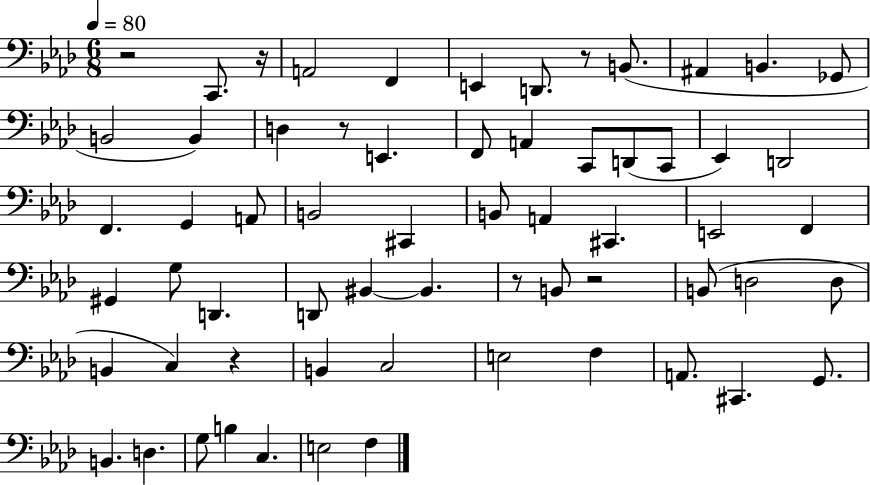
R/h C2/e. R/s A2/h F2/q E2/q D2/e. R/e B2/e. A#2/q B2/q. Gb2/e B2/h B2/q D3/q R/e E2/q. F2/e A2/q C2/e D2/e C2/e Eb2/q D2/h F2/q. G2/q A2/e B2/h C#2/q B2/e A2/q C#2/q. E2/h F2/q G#2/q G3/e D2/q. D2/e B#2/q B#2/q. R/e B2/e R/h B2/e D3/h D3/e B2/q C3/q R/q B2/q C3/h E3/h F3/q A2/e. C#2/q. G2/e. B2/q. D3/q. G3/e B3/q C3/q. E3/h F3/q